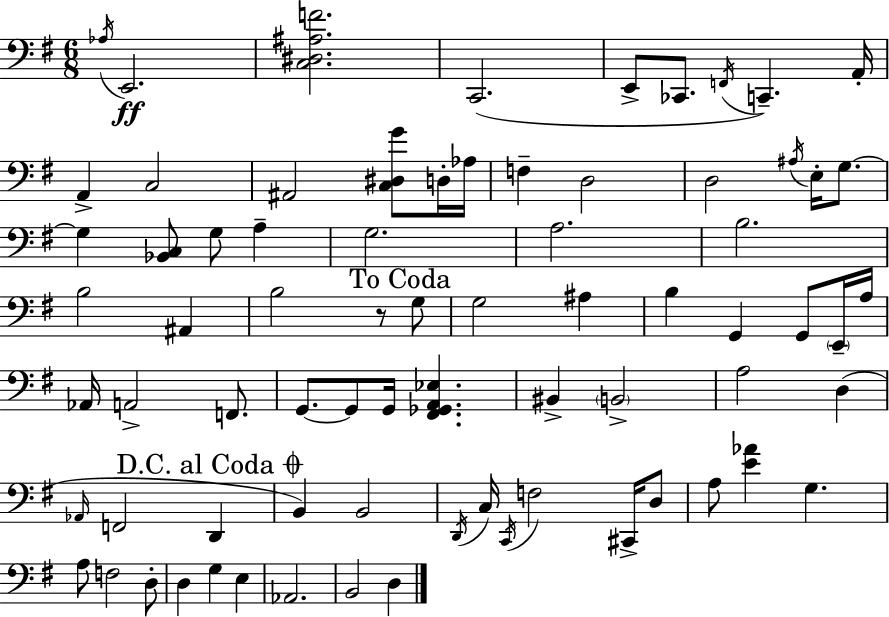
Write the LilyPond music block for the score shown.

{
  \clef bass
  \numericTimeSignature
  \time 6/8
  \key e \minor
  \acciaccatura { aes16 }\ff e,2. | <c dis ais f'>2. | c,2.( | e,8-> ces,8. \acciaccatura { f,16 }) c,4.-- a,16-. | \break a,4-> c2 | ais,2 <c dis g'>8 d16-. aes16 | f4-- d2 | d2 \acciaccatura { ais16 } e16-. g8.~ | \break g4 <bes, c>8 g8 a4-- | g2. | a2. | b2. | \break b2 ais,4 | b2 r8 g8 | \once \override Score.RehearsalMark.break-visibility = #begin-of-line-invisible \once \override Score.RehearsalMark.self-alignment-X = #RIGHT \mark "To Coda" g2 ais4 | b4 g,4 g,8 \parenthesize e,16-- a16 | \break aes,16 a,2-> f,8. | g,8.~ g,8 g,16 <fis, ges, a, ees>4. | bis,4-> \parenthesize b,2-> | a2 d4( | \break \grace { aes,16 } f,2 d,4 | \once \override Score.RehearsalMark.break-visibility = #begin-of-line-invisible \once \override Score.RehearsalMark.self-alignment-X = #RIGHT \mark "D.C. al Coda" <>^\markup { \musicglyph "scripts.coda" } b,4) b,2 | \acciaccatura { d,16 } c16 \acciaccatura { c,16 } f2 cis,16-> d8 | a8 <e' aes'>4 g4. | \break a8 f2 d8-. | d4 g4 e4 | aes,2. | b,2 d4 | \break \bar "|."
}